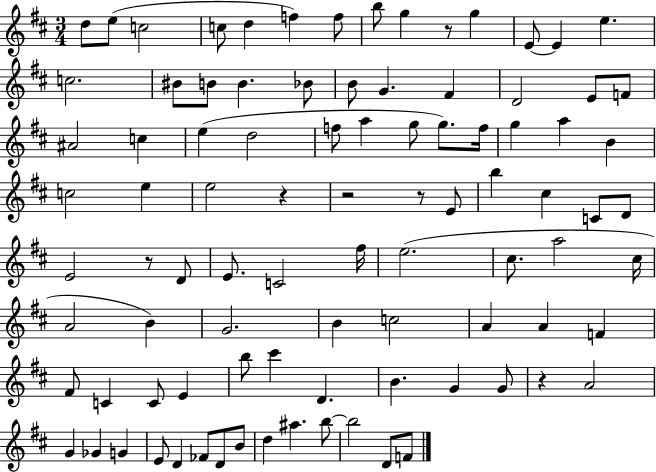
{
  \clef treble
  \numericTimeSignature
  \time 3/4
  \key d \major
  d''8 e''8( c''2 | c''8 d''4 f''4) f''8 | b''8 g''4 r8 g''4 | e'8~ e'4 e''4. | \break c''2. | bis'8 b'8 b'4. bes'8 | b'8 g'4. fis'4 | d'2 e'8 f'8 | \break ais'2 c''4 | e''4( d''2 | f''8 a''4 g''8 g''8.) f''16 | g''4 a''4 b'4 | \break c''2 e''4 | e''2 r4 | r2 r8 e'8 | b''4 cis''4 c'8 d'8 | \break e'2 r8 d'8 | e'8. c'2 fis''16 | e''2.( | cis''8. a''2 cis''16 | \break a'2 b'4) | g'2. | b'4 c''2 | a'4 a'4 f'4 | \break fis'8 c'4 c'8 e'4 | b''8 cis'''4 d'4. | b'4. g'4 g'8 | r4 a'2 | \break g'4 ges'4 g'4 | e'8 d'4 fes'8 d'8 b'8 | d''4 ais''4. b''8~ | b''2 d'8 f'8 | \break \bar "|."
}